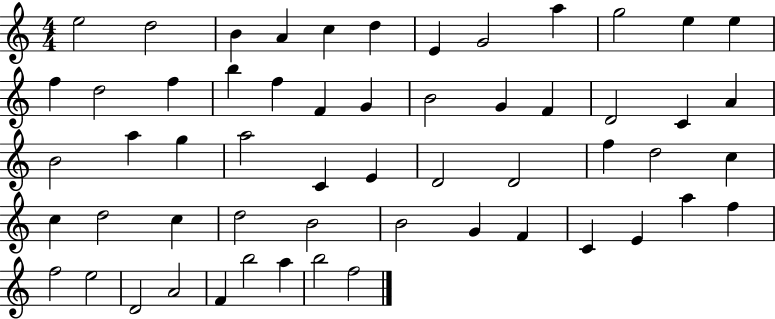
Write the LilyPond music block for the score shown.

{
  \clef treble
  \numericTimeSignature
  \time 4/4
  \key c \major
  e''2 d''2 | b'4 a'4 c''4 d''4 | e'4 g'2 a''4 | g''2 e''4 e''4 | \break f''4 d''2 f''4 | b''4 f''4 f'4 g'4 | b'2 g'4 f'4 | d'2 c'4 a'4 | \break b'2 a''4 g''4 | a''2 c'4 e'4 | d'2 d'2 | f''4 d''2 c''4 | \break c''4 d''2 c''4 | d''2 b'2 | b'2 g'4 f'4 | c'4 e'4 a''4 f''4 | \break f''2 e''2 | d'2 a'2 | f'4 b''2 a''4 | b''2 f''2 | \break \bar "|."
}